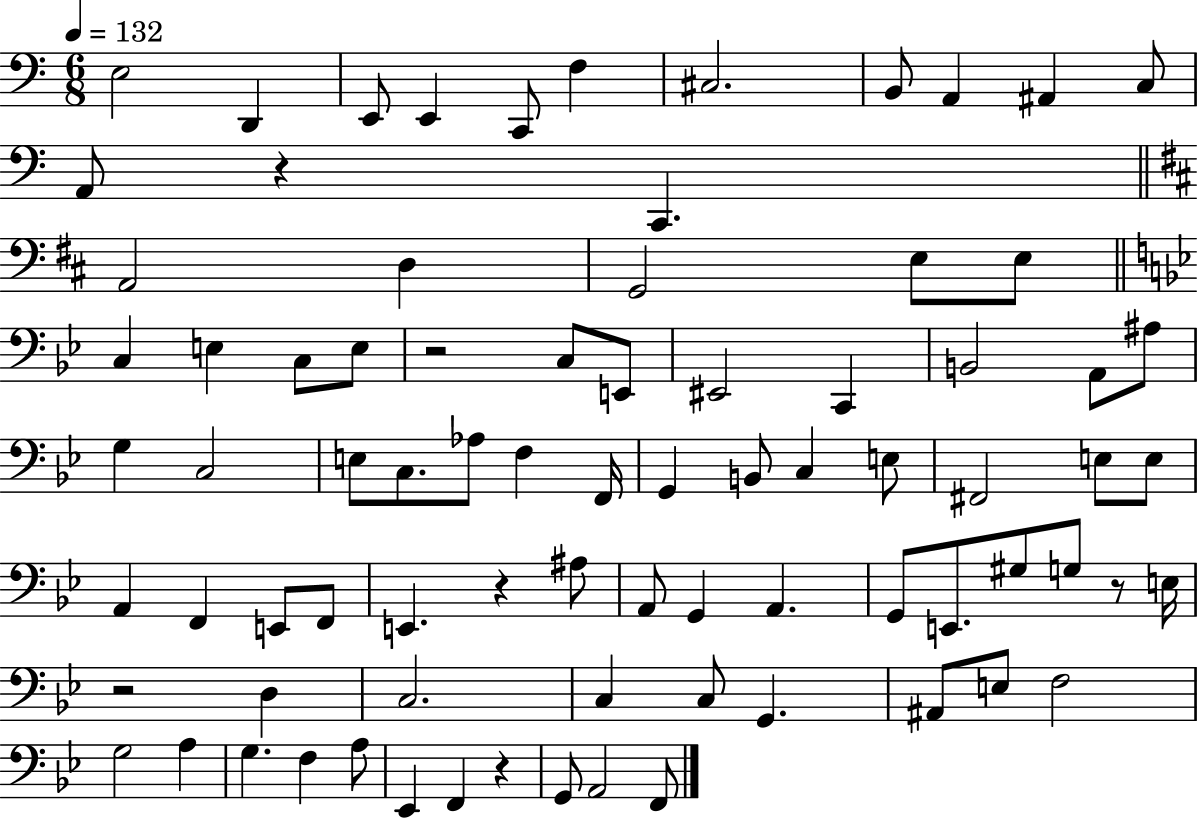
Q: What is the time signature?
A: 6/8